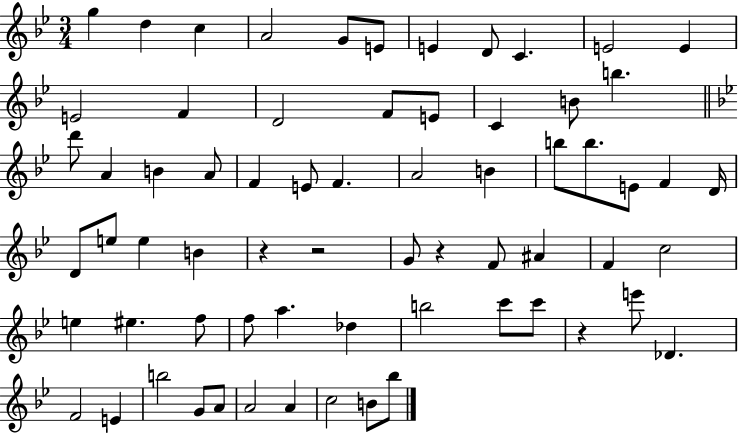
X:1
T:
M:3/4
L:1/8
K:Bb
g2 d2 c2 | A4 G =E | =E2 D C3 | =E4 =E2 |
=E4 F2 | D4 F =E | C2 =B =b3 ||
K:Gm
d' A2 =B2 A | F2 =E F3 | A4 =B2 | =b =b3/2 =E F2 D/2 |
D =e =e2 =B2 | z2 z4 | G z2 F ^A2 | F2 c4 |
=e2 ^e3 f | f a3 _d2 | =b4 c' c' | z2 =e' _D3 |
F4 =E2 | =b4 G A | A4 A2 | c4 =B _b |]